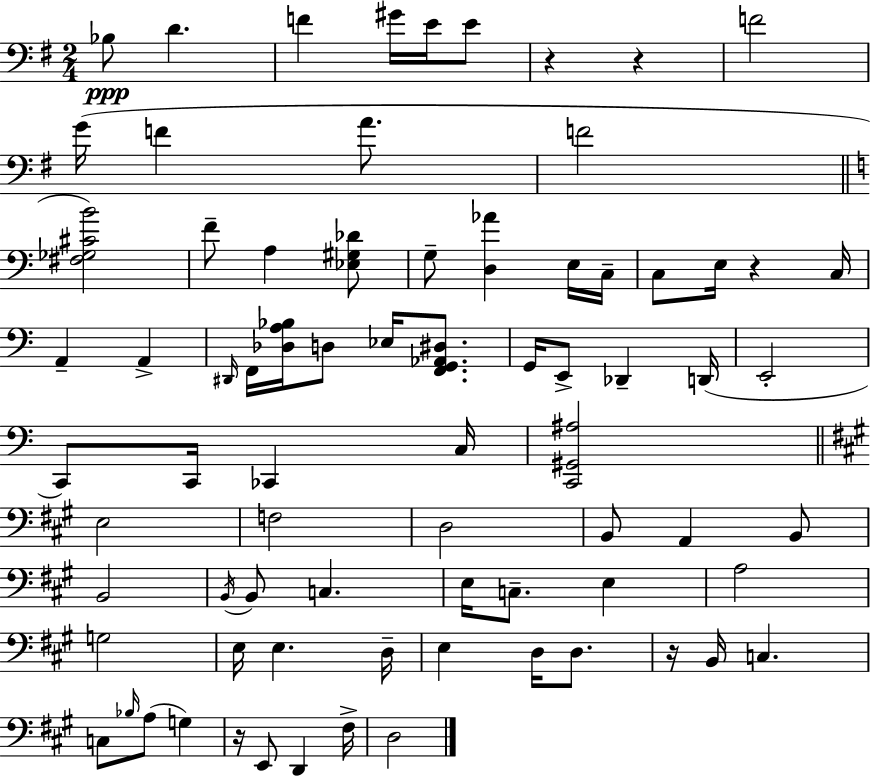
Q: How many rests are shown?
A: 5